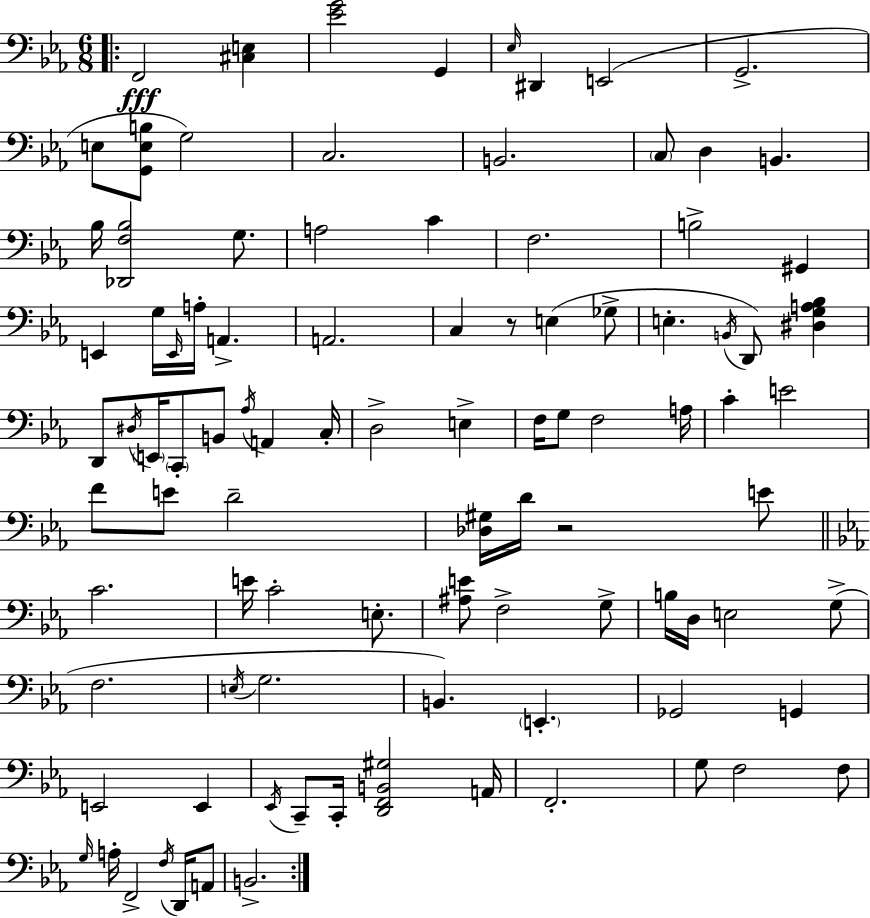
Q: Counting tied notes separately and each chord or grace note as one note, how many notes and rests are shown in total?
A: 97